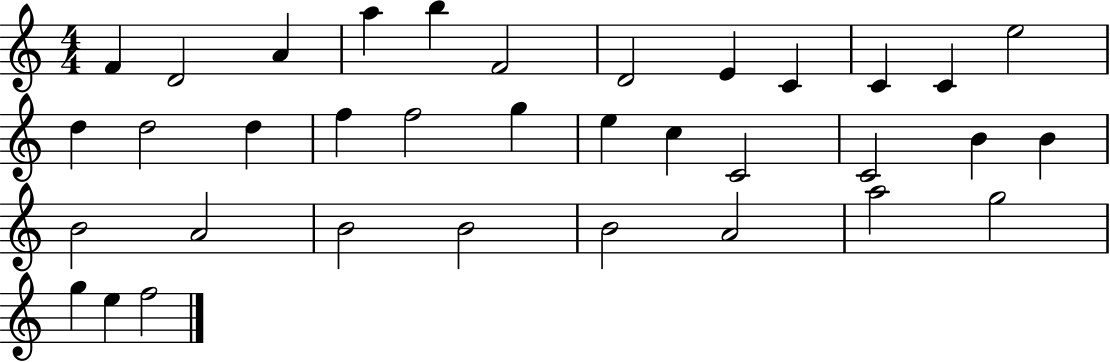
{
  \clef treble
  \numericTimeSignature
  \time 4/4
  \key c \major
  f'4 d'2 a'4 | a''4 b''4 f'2 | d'2 e'4 c'4 | c'4 c'4 e''2 | \break d''4 d''2 d''4 | f''4 f''2 g''4 | e''4 c''4 c'2 | c'2 b'4 b'4 | \break b'2 a'2 | b'2 b'2 | b'2 a'2 | a''2 g''2 | \break g''4 e''4 f''2 | \bar "|."
}